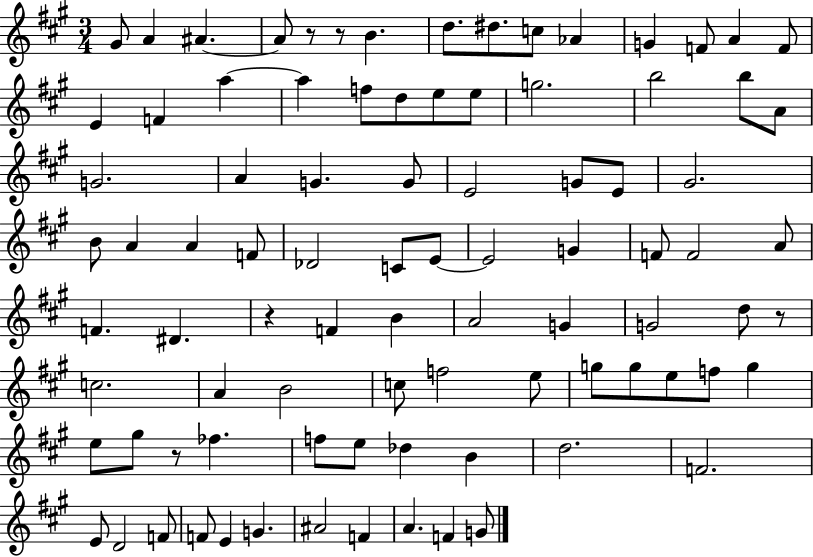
G#4/e A4/q A#4/q. A#4/e R/e R/e B4/q. D5/e. D#5/e. C5/e Ab4/q G4/q F4/e A4/q F4/e E4/q F4/q A5/q A5/q F5/e D5/e E5/e E5/e G5/h. B5/h B5/e A4/e G4/h. A4/q G4/q. G4/e E4/h G4/e E4/e G#4/h. B4/e A4/q A4/q F4/e Db4/h C4/e E4/e E4/h G4/q F4/e F4/h A4/e F4/q. D#4/q. R/q F4/q B4/q A4/h G4/q G4/h D5/e R/e C5/h. A4/q B4/h C5/e F5/h E5/e G5/e G5/e E5/e F5/e G5/q E5/e G#5/e R/e Fb5/q. F5/e E5/e Db5/q B4/q D5/h. F4/h. E4/e D4/h F4/e F4/e E4/q G4/q. A#4/h F4/q A4/q. F4/q G4/e